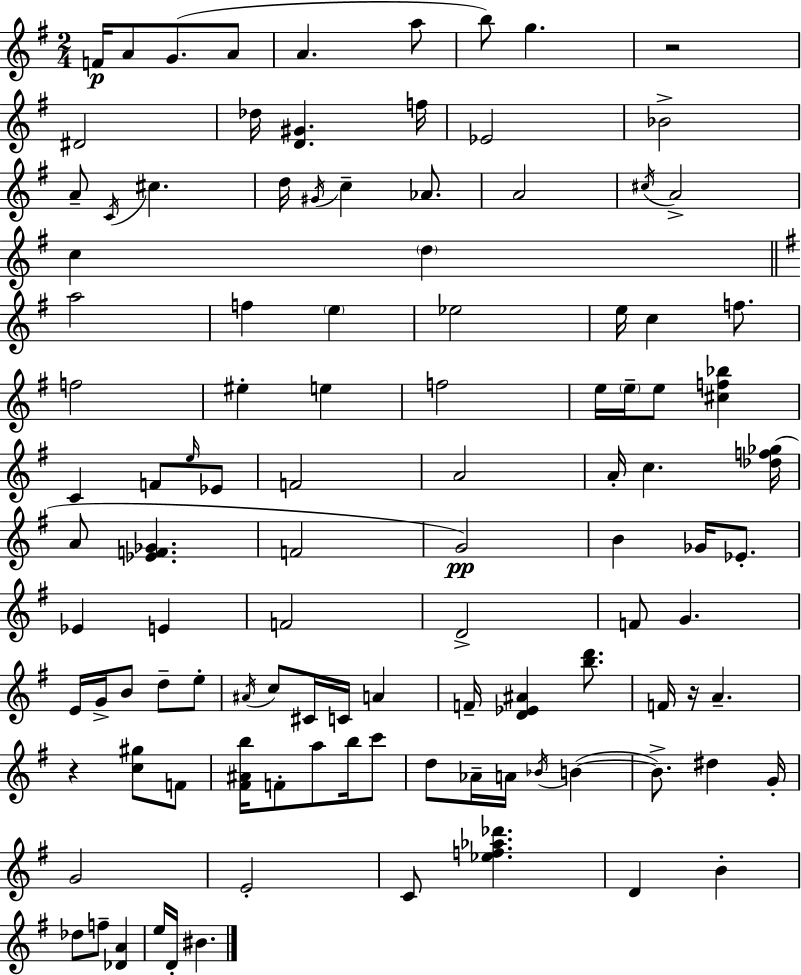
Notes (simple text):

F4/s A4/e G4/e. A4/e A4/q. A5/e B5/e G5/q. R/h D#4/h Db5/s [D4,G#4]/q. F5/s Eb4/h Bb4/h A4/e {C4/s} C#5/q. D5/s {G#4/s} C5/q Ab4/e. A4/h {C#5/s} A4/h C5/q D5/q A5/h F5/q E5/q Eb5/h E5/s C5/q F5/e. F5/h E#5/q E5/q F5/h E5/s E5/s E5/e [C#5,F5,Bb5]/q C4/q F4/e {E5/s} Eb4/e F4/h A4/h A4/s C5/q. [Db5,F5,Gb5]/s A4/e [Eb4,F4,Gb4]/q. F4/h G4/h B4/q Gb4/s Eb4/e. Eb4/q E4/q F4/h D4/h F4/e G4/q. E4/s G4/s B4/e D5/e E5/e {A#4/s} C5/e C#4/s C4/s A4/q F4/s [D4,Eb4,A#4]/q [B5,D6]/e. F4/s R/s A4/q. R/q [C5,G#5]/e F4/e [F#4,A#4,B5]/s F4/e A5/e B5/s C6/e D5/e Ab4/s A4/s {Bb4/s} B4/q B4/e. D#5/q G4/s G4/h E4/h C4/e [Eb5,F5,Ab5,Db6]/q. D4/q B4/q Db5/e F5/e [Db4,A4]/q E5/s D4/s B#4/q.